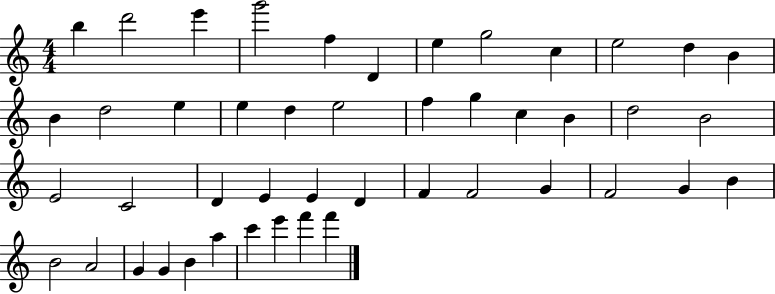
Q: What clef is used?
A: treble